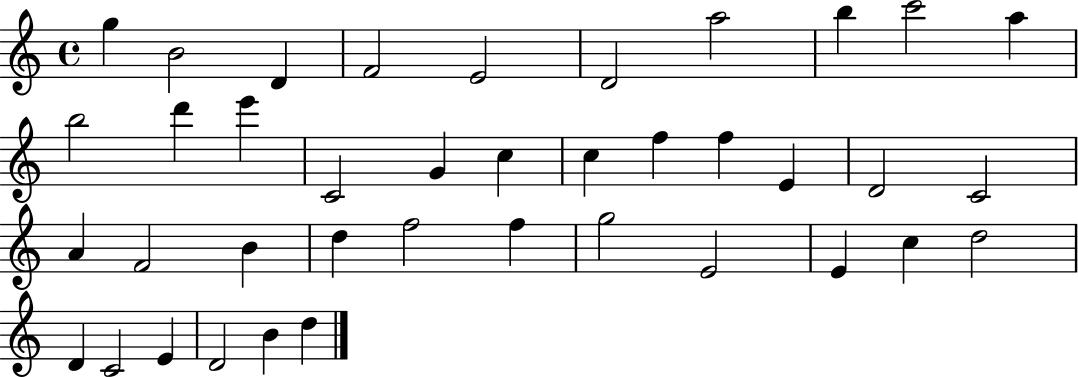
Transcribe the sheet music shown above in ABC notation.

X:1
T:
M:C
L:1/8
K:C
g2 B4 D2 | F4 E4 | D4 a4 | b2 c'4 a2 |
b4 d'2 e'2 | C4 G2 c2 | c2 f2 f2 E2 | D4 C4 |
A2 F4 B2 | d2 f4 f2 | g4 E4 | E2 c2 d4 |
D2 C4 E2 | D4 B2 d2 |]